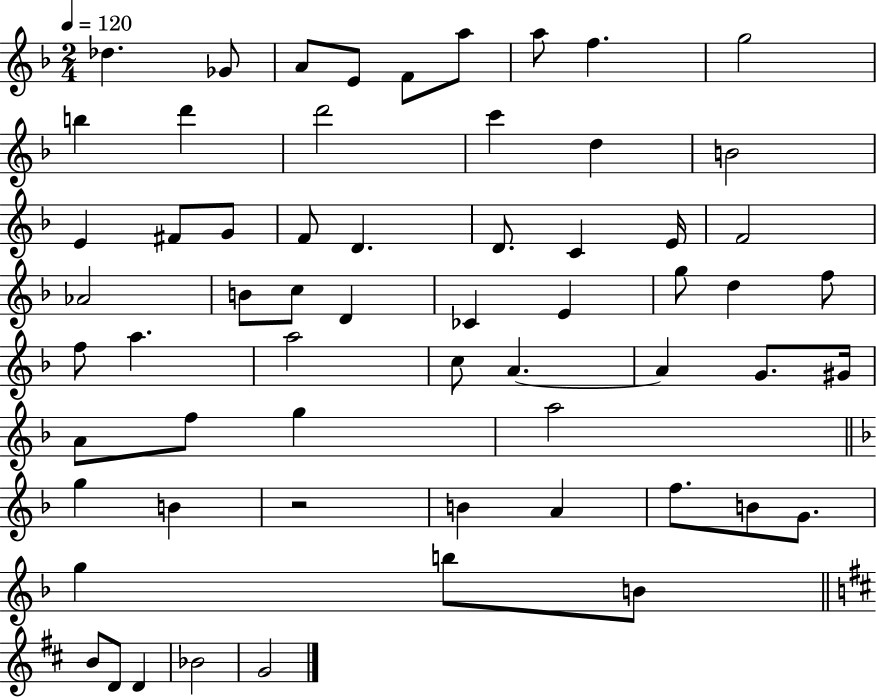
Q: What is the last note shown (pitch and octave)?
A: G4